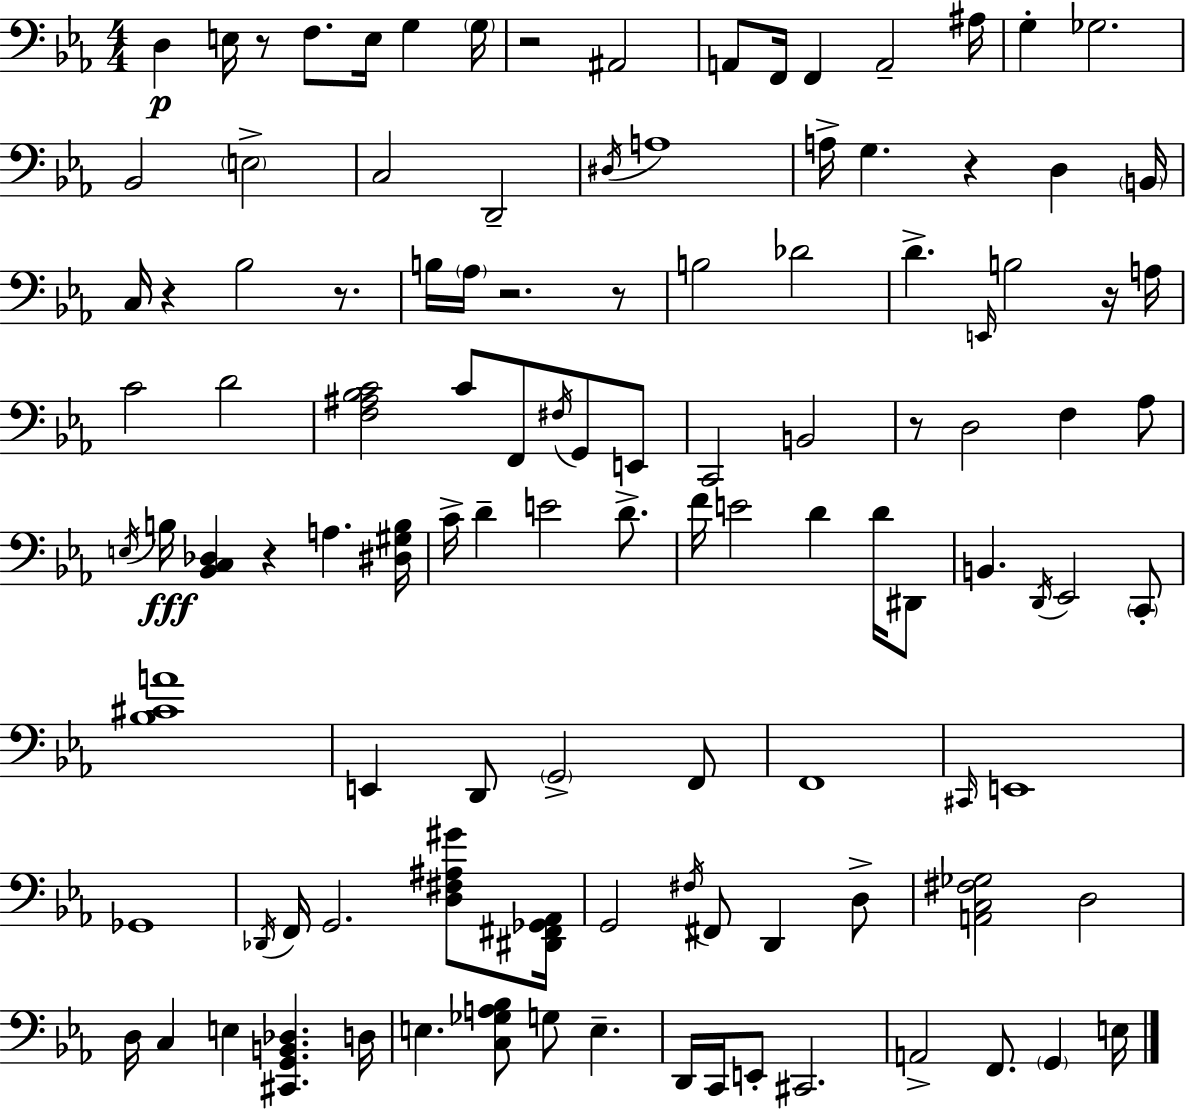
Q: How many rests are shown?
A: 10